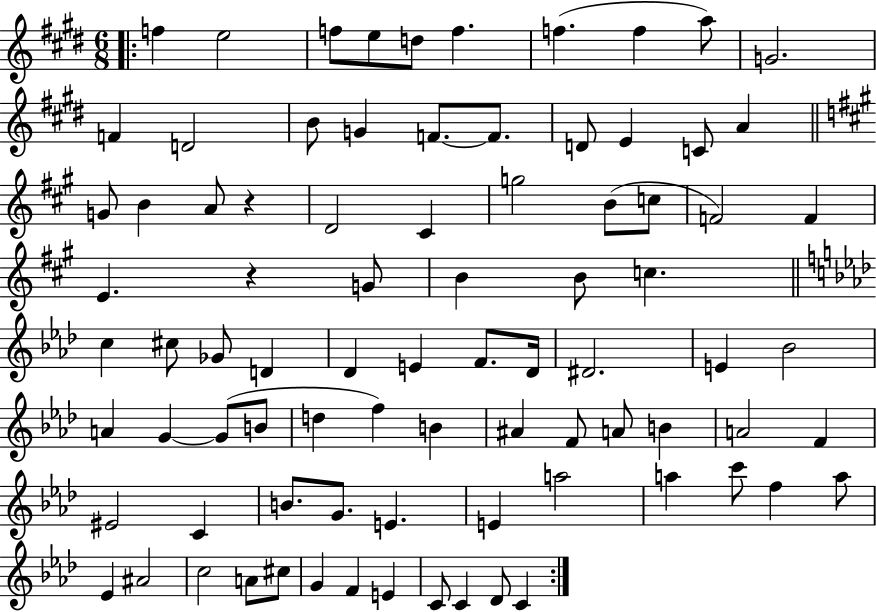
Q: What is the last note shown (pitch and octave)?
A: C4